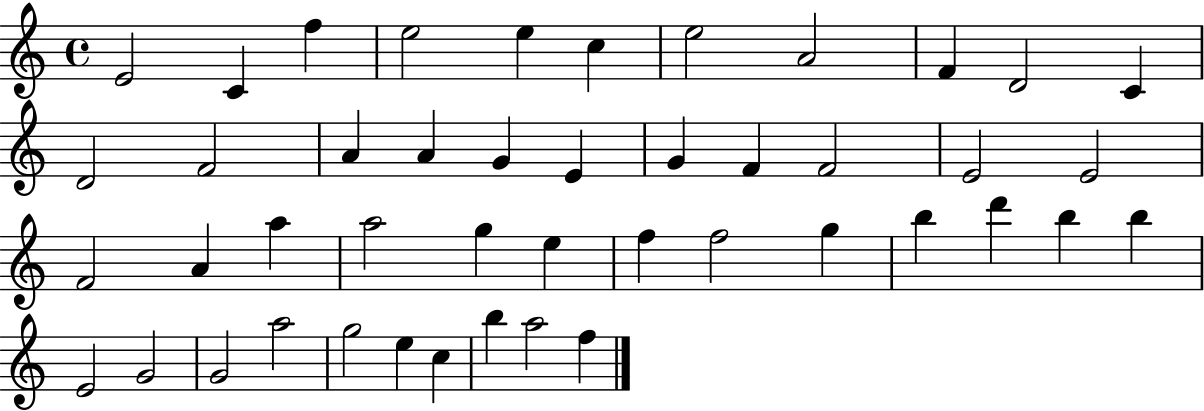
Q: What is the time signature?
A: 4/4